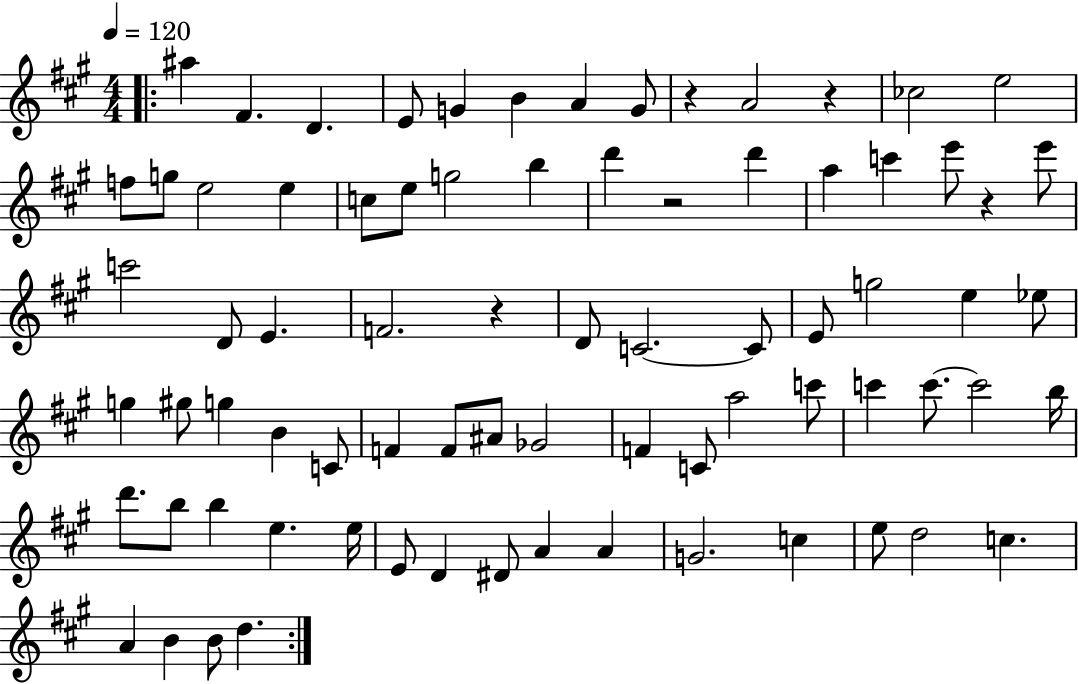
{
  \clef treble
  \numericTimeSignature
  \time 4/4
  \key a \major
  \tempo 4 = 120
  \repeat volta 2 { \bar ".|:" ais''4 fis'4. d'4. | e'8 g'4 b'4 a'4 g'8 | r4 a'2 r4 | ces''2 e''2 | \break f''8 g''8 e''2 e''4 | c''8 e''8 g''2 b''4 | d'''4 r2 d'''4 | a''4 c'''4 e'''8 r4 e'''8 | \break c'''2 d'8 e'4. | f'2. r4 | d'8 c'2.~ c'8 | e'8 g''2 e''4 ees''8 | \break g''4 gis''8 g''4 b'4 c'8 | f'4 f'8 ais'8 ges'2 | f'4 c'8 a''2 c'''8 | c'''4 c'''8.~ c'''2 b''16 | \break d'''8. b''8 b''4 e''4. e''16 | e'8 d'4 dis'8 a'4 a'4 | g'2. c''4 | e''8 d''2 c''4. | \break a'4 b'4 b'8 d''4. | }
}